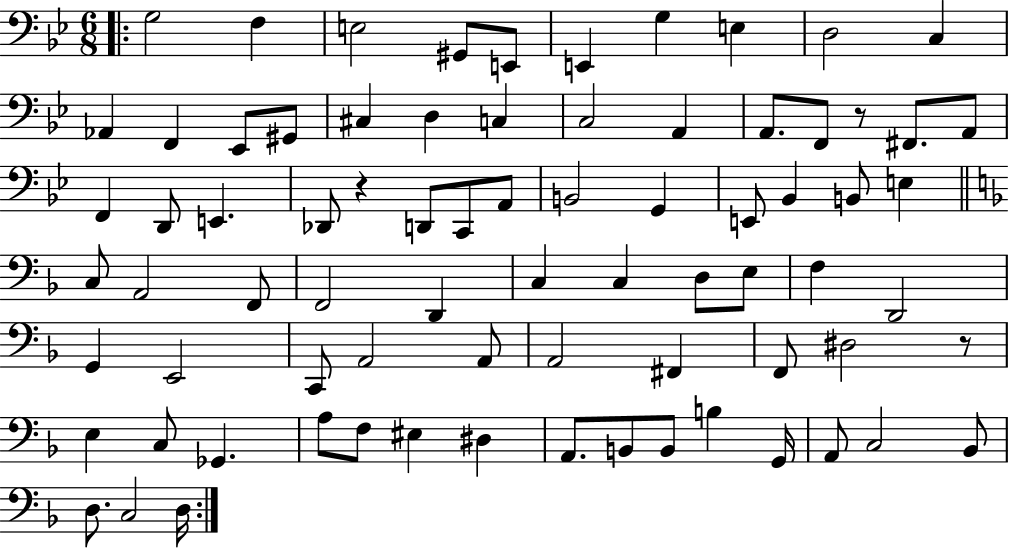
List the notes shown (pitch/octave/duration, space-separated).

G3/h F3/q E3/h G#2/e E2/e E2/q G3/q E3/q D3/h C3/q Ab2/q F2/q Eb2/e G#2/e C#3/q D3/q C3/q C3/h A2/q A2/e. F2/e R/e F#2/e. A2/e F2/q D2/e E2/q. Db2/e R/q D2/e C2/e A2/e B2/h G2/q E2/e Bb2/q B2/e E3/q C3/e A2/h F2/e F2/h D2/q C3/q C3/q D3/e E3/e F3/q D2/h G2/q E2/h C2/e A2/h A2/e A2/h F#2/q F2/e D#3/h R/e E3/q C3/e Gb2/q. A3/e F3/e E#3/q D#3/q A2/e. B2/e B2/e B3/q G2/s A2/e C3/h Bb2/e D3/e. C3/h D3/s